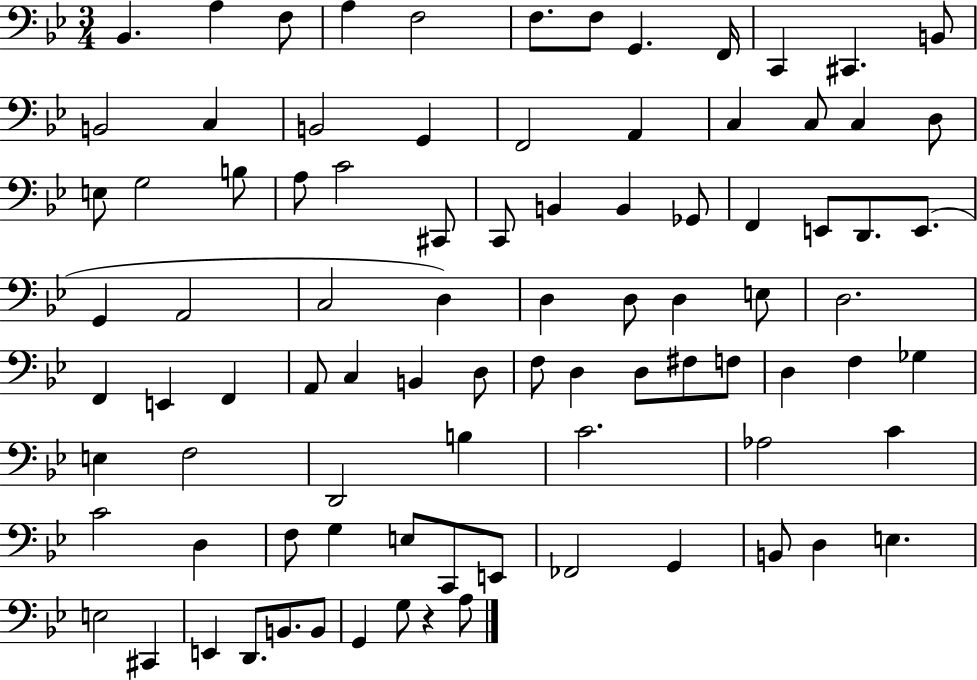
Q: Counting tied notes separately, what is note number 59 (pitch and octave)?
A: F3